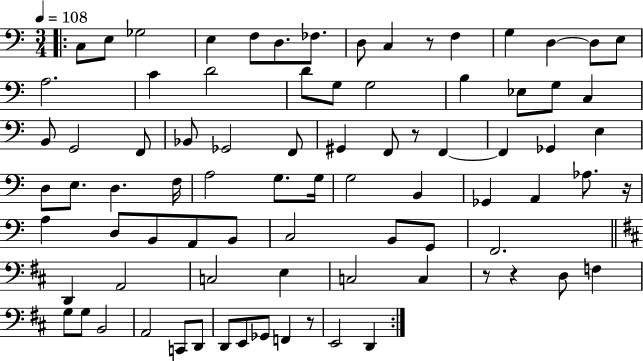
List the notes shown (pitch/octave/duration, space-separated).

C3/e E3/e Gb3/h E3/q F3/e D3/e. Fb3/e. D3/e C3/q R/e F3/q G3/q D3/q D3/e E3/e A3/h. C4/q D4/h D4/e G3/e G3/h B3/q Eb3/e G3/e C3/q B2/e G2/h F2/e Bb2/e Gb2/h F2/e G#2/q F2/e R/e F2/q F2/q Gb2/q E3/q D3/e E3/e. D3/q. F3/s A3/h G3/e. G3/s G3/h B2/q Gb2/q A2/q Ab3/e. R/s A3/q D3/e B2/e A2/e B2/e C3/h B2/e G2/e F2/h. D2/q A2/h C3/h E3/q C3/h C3/q R/e R/q D3/e F3/q G3/e G3/e B2/h A2/h C2/e D2/e D2/e E2/e Gb2/e F2/q R/e E2/h D2/q